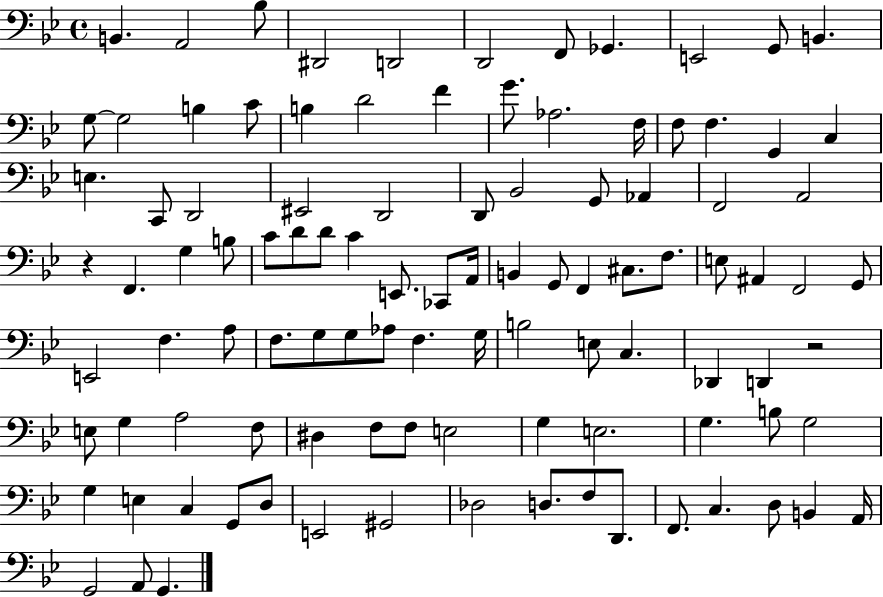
{
  \clef bass
  \time 4/4
  \defaultTimeSignature
  \key bes \major
  b,4. a,2 bes8 | dis,2 d,2 | d,2 f,8 ges,4. | e,2 g,8 b,4. | \break g8~ g2 b4 c'8 | b4 d'2 f'4 | g'8. aes2. f16 | f8 f4. g,4 c4 | \break e4. c,8 d,2 | eis,2 d,2 | d,8 bes,2 g,8 aes,4 | f,2 a,2 | \break r4 f,4. g4 b8 | c'8 d'8 d'8 c'4 e,8. ces,8 a,16 | b,4 g,8 f,4 cis8. f8. | e8 ais,4 f,2 g,8 | \break e,2 f4. a8 | f8. g8 g8 aes8 f4. g16 | b2 e8 c4. | des,4 d,4 r2 | \break e8 g4 a2 f8 | dis4 f8 f8 e2 | g4 e2. | g4. b8 g2 | \break g4 e4 c4 g,8 d8 | e,2 gis,2 | des2 d8. f8 d,8. | f,8. c4. d8 b,4 a,16 | \break g,2 a,8 g,4. | \bar "|."
}